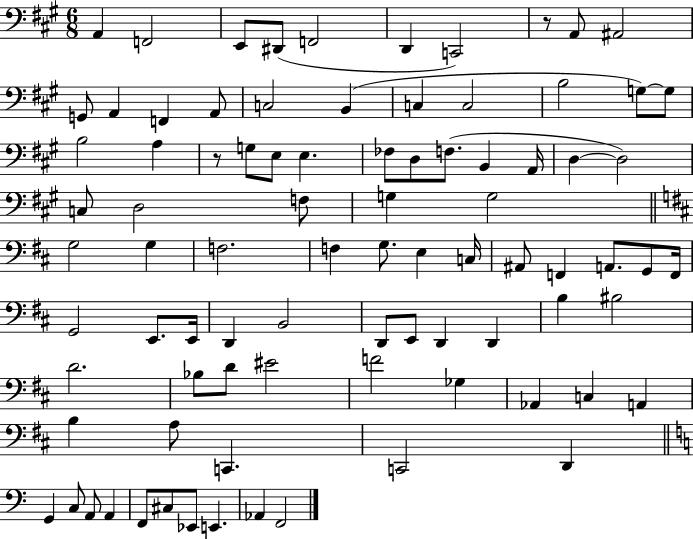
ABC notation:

X:1
T:
M:6/8
L:1/8
K:A clef=bass
A,,2 =F,,4 | E,, (^D,, =F,,4 | D,,2 =C,,4) | z A,, ^A,,4 |
=G,, A,,2 =F,,2 A,, | =C,4 (B,,2 | =C,2 =C,4 | B,4 =G,-) =G, |
B,4 A,2 | z =G, E, E,3 | _F, D, (=F,3/2 B,,2 A,,/2 | D,2- D,4) |
=C, D,4 =F, | =G,2 =G,4 ||
K:D clef=bass
G,4 G,2 | =F,6 | =F,2 G,3/2 E,2 =C,/2 | ^A,, =F,,2 =A,,3/2 G,, =F,,/2 |
G,,4 E,,3/2 E,,/2 | D,,2 B,,4 | D,, E,, D,,2 D,,2 | B,2 ^B,4 |
D6 | _B, D ^E4 | =F4 _G,2 | _A,,2 =C,2 =A,,2 |
B,2 A, =C,,3 | =C,,4 D,,2 ||
K:C clef=bass
G,,2 C, A,, A,,2 | F,, ^C, _E,, =E,,3 | _A,,2 F,,4 |]